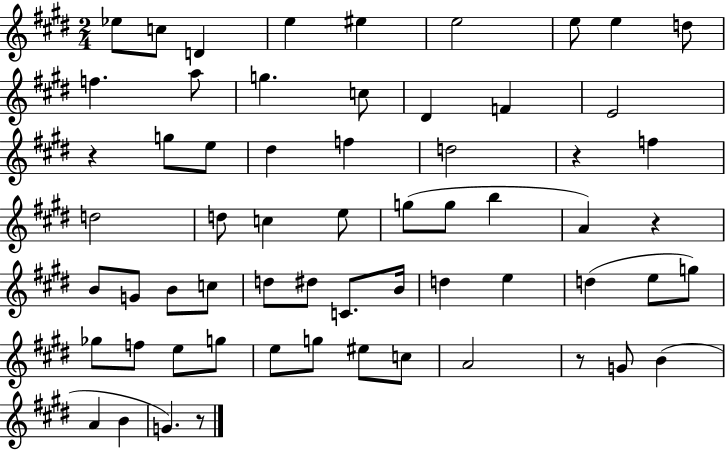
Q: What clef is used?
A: treble